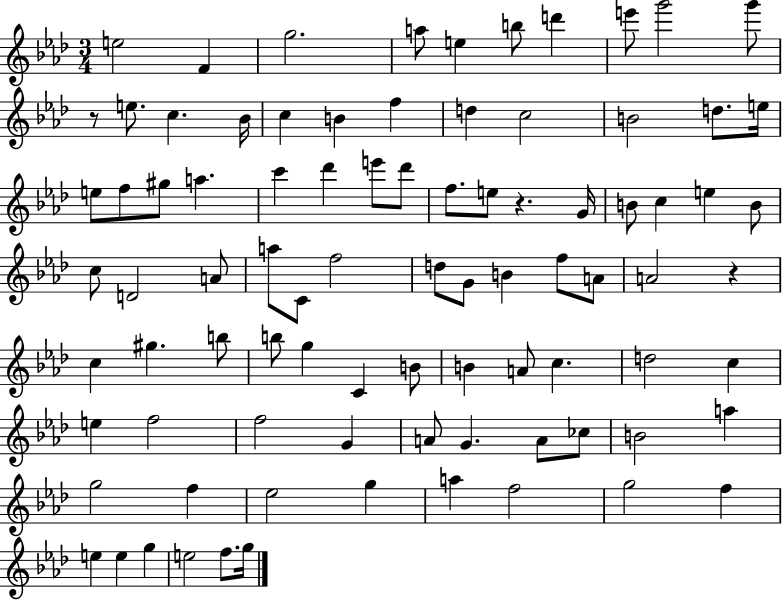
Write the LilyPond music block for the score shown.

{
  \clef treble
  \numericTimeSignature
  \time 3/4
  \key aes \major
  e''2 f'4 | g''2. | a''8 e''4 b''8 d'''4 | e'''8 g'''2 g'''8 | \break r8 e''8. c''4. bes'16 | c''4 b'4 f''4 | d''4 c''2 | b'2 d''8. e''16 | \break e''8 f''8 gis''8 a''4. | c'''4 des'''4 e'''8 des'''8 | f''8. e''8 r4. g'16 | b'8 c''4 e''4 b'8 | \break c''8 d'2 a'8 | a''8 c'8 f''2 | d''8 g'8 b'4 f''8 a'8 | a'2 r4 | \break c''4 gis''4. b''8 | b''8 g''4 c'4 b'8 | b'4 a'8 c''4. | d''2 c''4 | \break e''4 f''2 | f''2 g'4 | a'8 g'4. a'8 ces''8 | b'2 a''4 | \break g''2 f''4 | ees''2 g''4 | a''4 f''2 | g''2 f''4 | \break e''4 e''4 g''4 | e''2 f''8. g''16 | \bar "|."
}